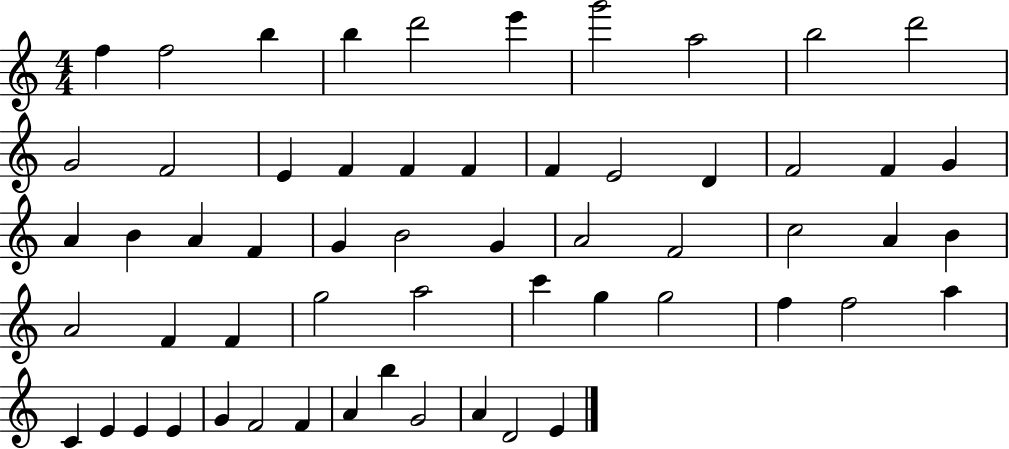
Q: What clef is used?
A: treble